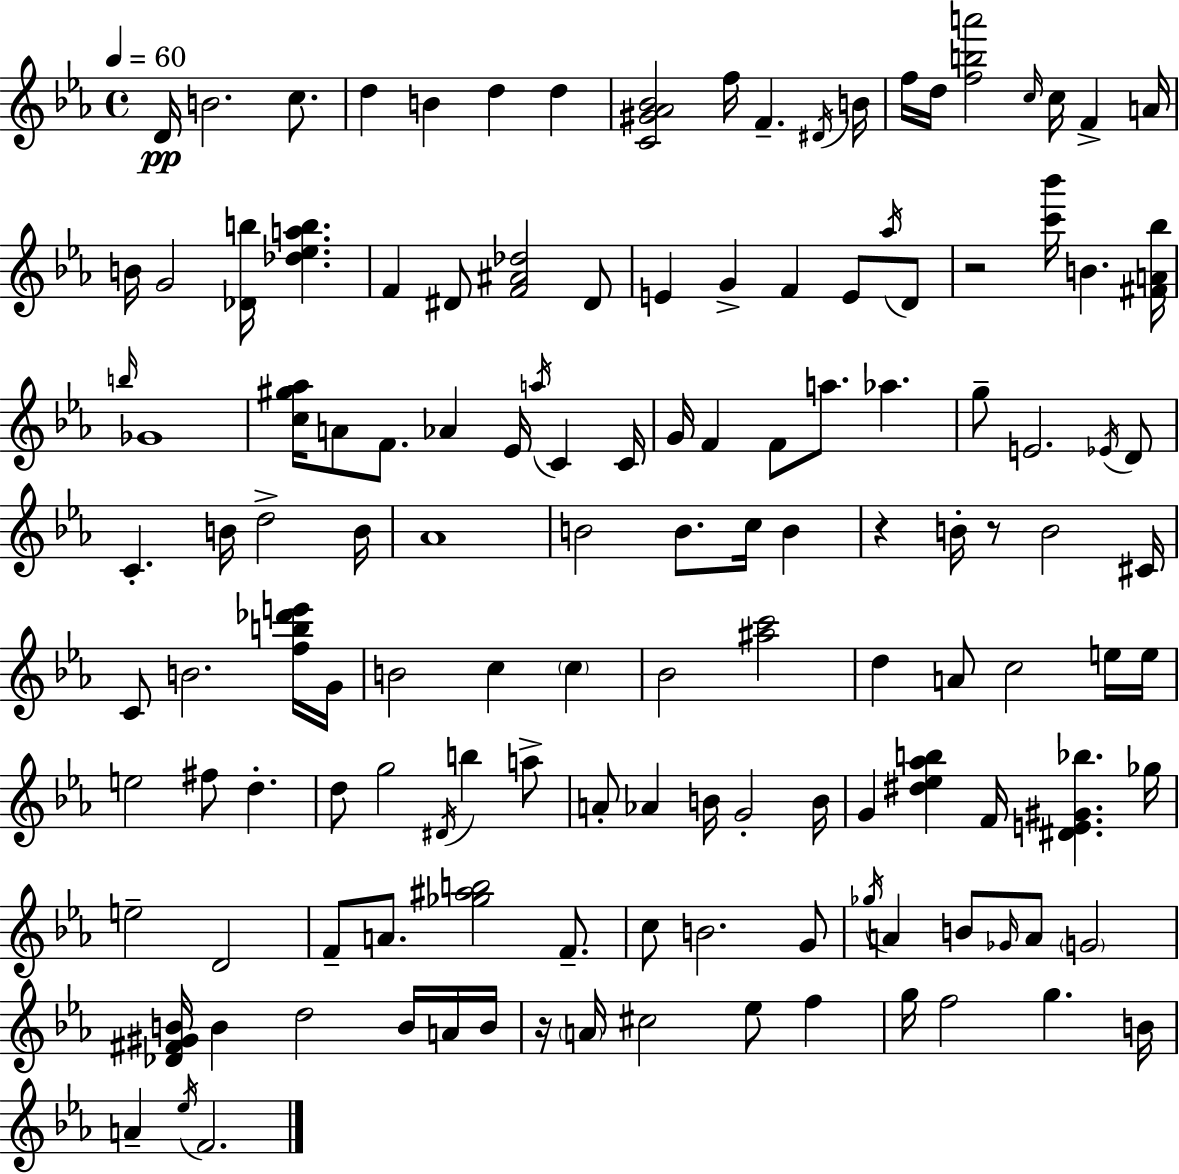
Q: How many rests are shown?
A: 4